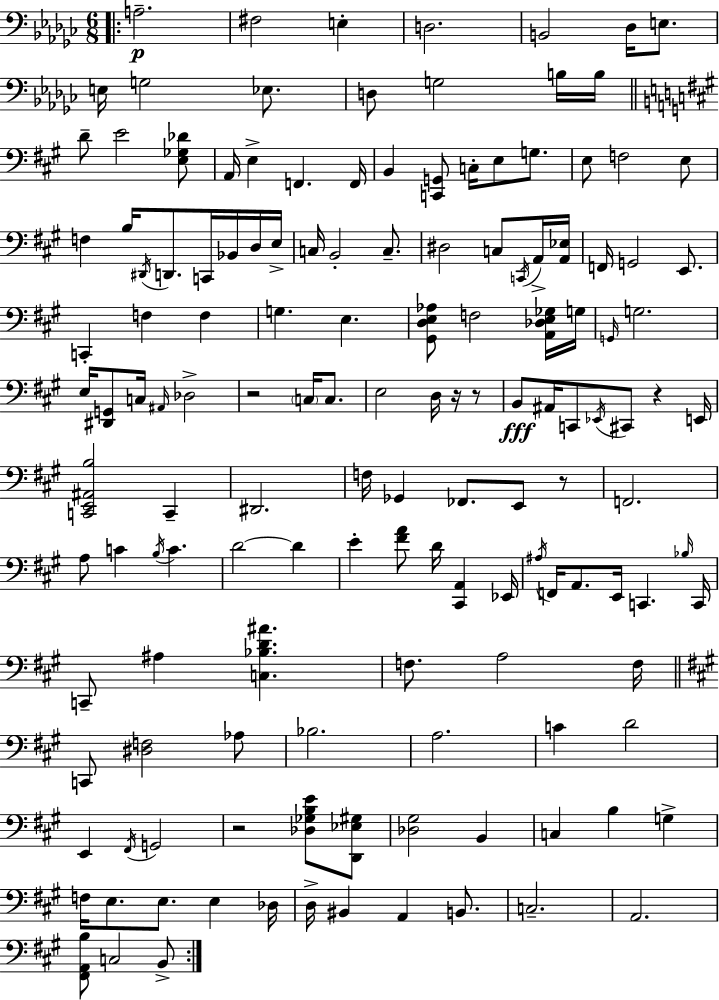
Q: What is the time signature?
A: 6/8